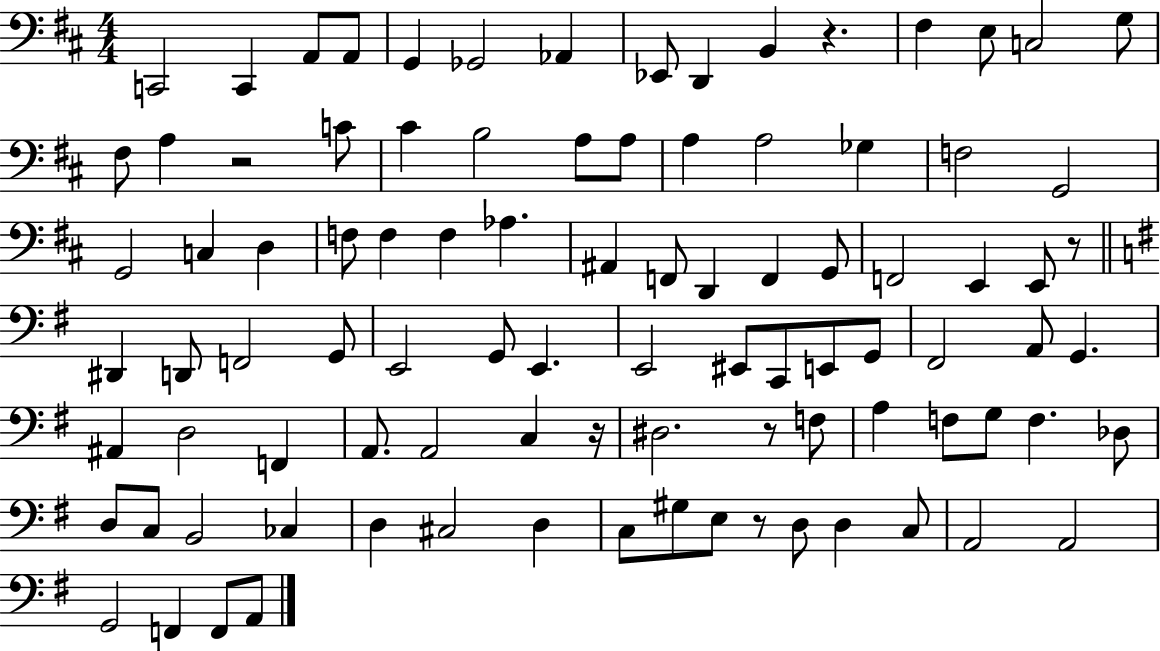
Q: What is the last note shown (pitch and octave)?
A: A2